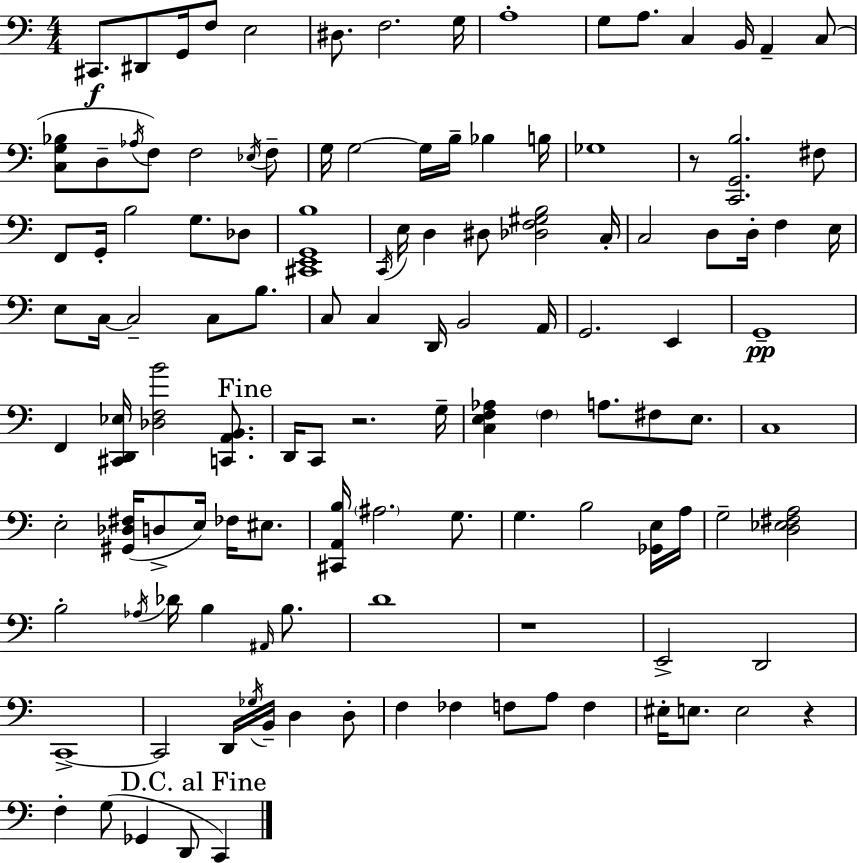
{
  \clef bass
  \numericTimeSignature
  \time 4/4
  \key a \minor
  cis,8.\f dis,8 g,16 f8 e2 | dis8. f2. g16 | a1-. | g8 a8. c4 b,16 a,4-- c8( | \break <c g bes>8 d8-- \acciaccatura { aes16 } f8) f2 \acciaccatura { ees16 } f8-- | g16 g2~ g16 b16-- bes4 b16 | ges1 | r8 <c, g, b>2. fis8 | \break f,8 g,16-. b2 g8. des8 | <cis, e, g, b>1 | \acciaccatura { c,16 } e16 d4 dis8 <des f gis b>2 c16-. | c2 d8 d16-. f4 e16 | \break e8 c16~ c2-- c8 b8. | c8 c4 d,16 b,2 a,16 | g,2. e,4 | g,1--\pp | \break f,4 <cis, d, ees>16 <des f b'>2 <c, a, b,>8. | \once \override Score.RehearsalMark.break-visibility = #begin-of-line-invisible \once \override Score.RehearsalMark.self-alignment-X = #RIGHT \mark "Fine" d,16 c,8 r2. g16-- | <c e f aes>4 \parenthesize f4 a8. fis8 e8. | c1 | \break e2-. <gis, des fis>16( d8-> e16) fes16 eis8. | <cis, a, b>16 \parenthesize ais2. g8. | g4. b2 <ges, e>16 a16 | g2-- <d ees fis a>2 | \break b2-. \acciaccatura { aes16 } des'16 b4 \grace { ais,16 } b8. | d'1 | r1 | e,2-> d,2 | \break c,1->~ | c,2 d,16 \acciaccatura { ges16 } b,16-- d4 d8-. | f4 fes4 f8 a8 f4 | eis16-. e8. e2 r4 | \break f4-. g8( ges,4 d,8 c,4) | \once \override Score.RehearsalMark.break-visibility = #begin-of-line-invisible \once \override Score.RehearsalMark.self-alignment-X = #RIGHT \mark "D.C. al Fine" \bar "|."
}